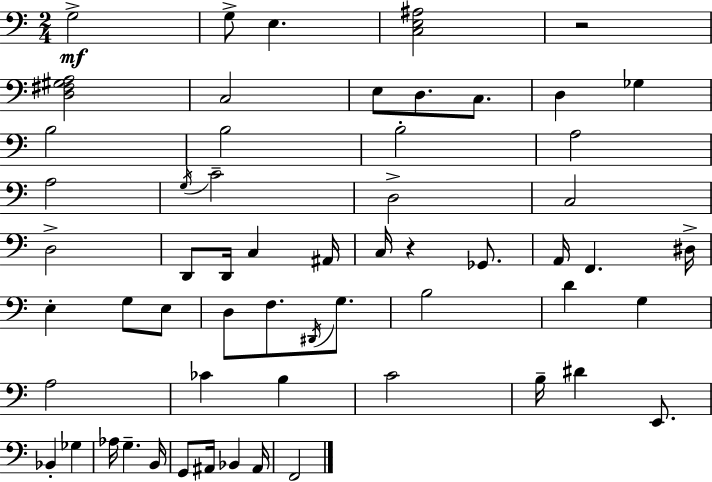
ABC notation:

X:1
T:
M:2/4
L:1/8
K:Am clef=bass
!mf!!accent!G,4 | !accent!G, E,3 | [C,E,^A,]4 | z4 |
[D,^F,^G,A,]4 | C,4 | E, D,3/2 C,3/2 | D,2 _G,2 |
B,4 | B,4 | .B,4 | A,4 |
A,4 | {/G,/2} !tenuto!C4 | !accent!D,4 | C,4 |
!accent!D,4 | D,, D,,/2 C,2 ^A,,/2 | C,/2 z2 _G,,3/2 | A,,/2 F,,3 !accent!^D,/2 |
.E,2 G, E, | D, F,3/2 {/^D,,/2} G,3/2 | B,4 | D2 G,2 |
A,4 | _C2 B,2 | C4 | !tenuto!B,/2 ^D2 E,,3/2 |
._B,,2 _G,2 | _A,/2 !tenuto!G,3 B,,/2 | G,, ^A,,/2 _B,,2 ^A,,/2 | F,,4 |]